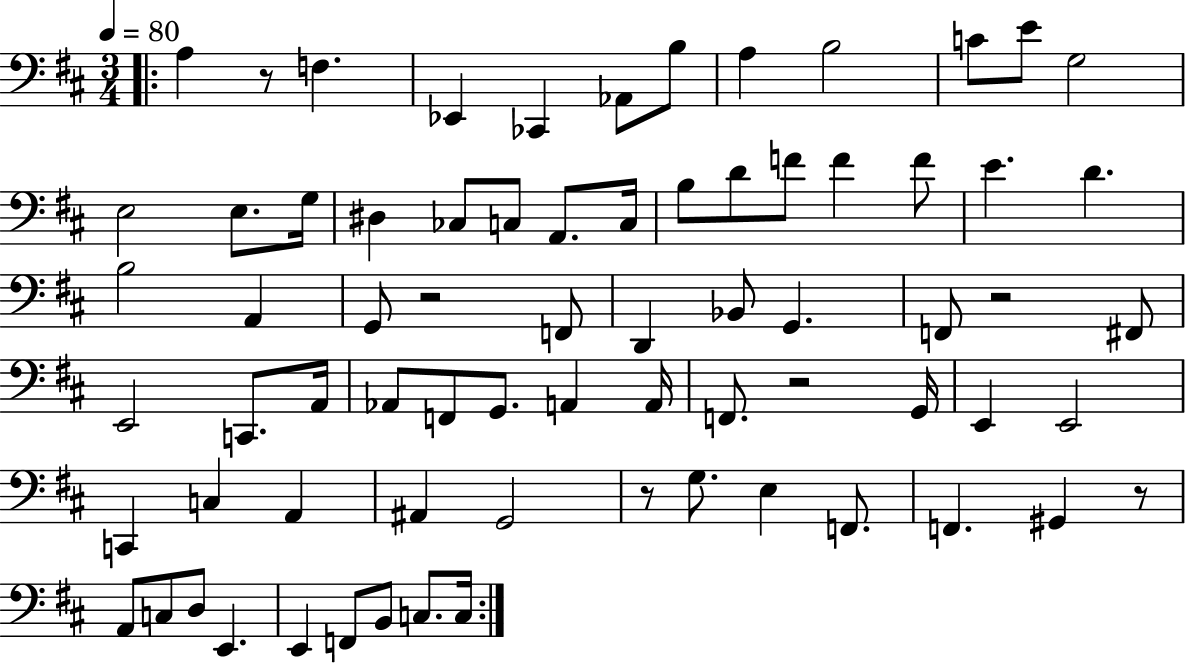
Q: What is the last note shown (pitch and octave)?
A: C3